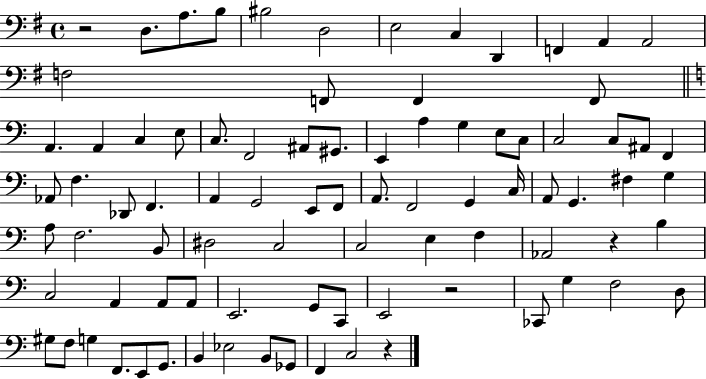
X:1
T:
M:C
L:1/8
K:G clef=bass
z4 D,3/2 A,3/2 B, | ^B,4 D,4 | E,4 C,2 D,,2 | =F,,2 A,,2 A,,4 |
=F,4 =F,, =F,,2 =F,, ||
K:Am clef=bass
A,,3 A,,2 C,2 E, | C,3/2 F,,4 ^A,, ^G,,3/2 | E,,2 A,2 G,2 E, C, | C,4 C, ^A,, F,,2 |
_A,, F,3 _D,, F,,3 | A,,2 G,,4 E,, F,, | A,,3/2 F,,4 G,,2 C,/2 | A,, G,,3 ^F,2 G,2 |
A, F,6 B,, | ^D,4 C,4 | C,4 E,2 F,2 | _A,,4 z2 B,2 |
C,4 A,,2 A,, A,, | E,,6 G,, C,, | E,,4 z4 | _C,, G,2 F,4 D, |
^G, F, =G,2 F,,3/2 E,, =G,,3/2 | B,,2 _E,4 B,, _G,, | F,,2 C,4 z2 |]